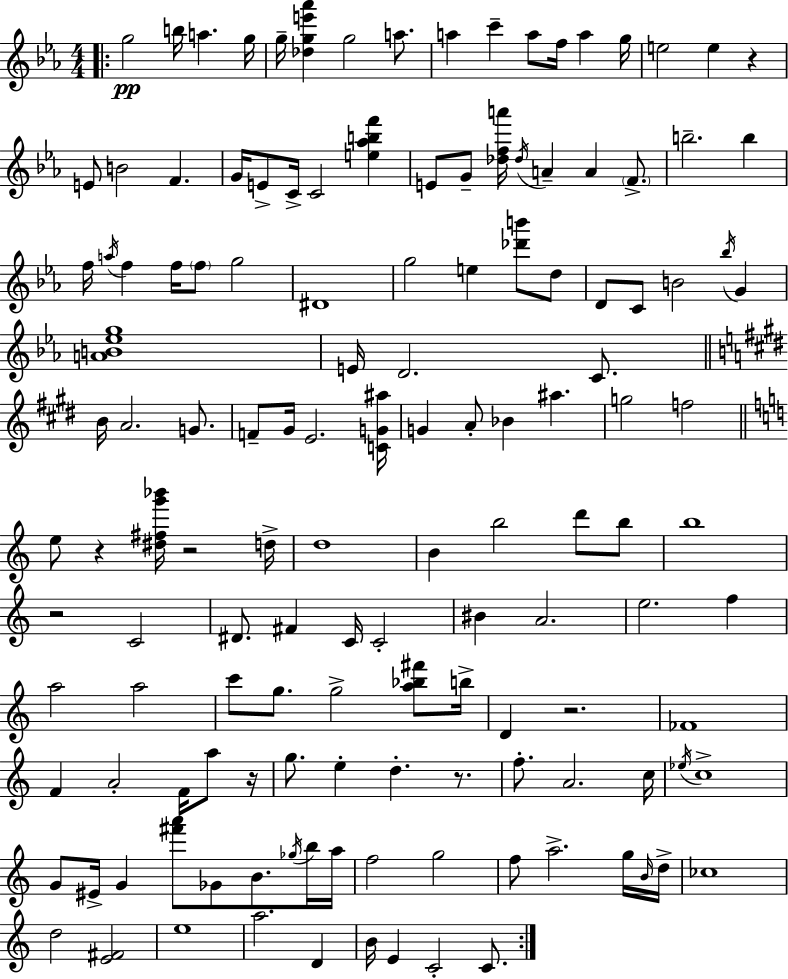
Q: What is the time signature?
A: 4/4